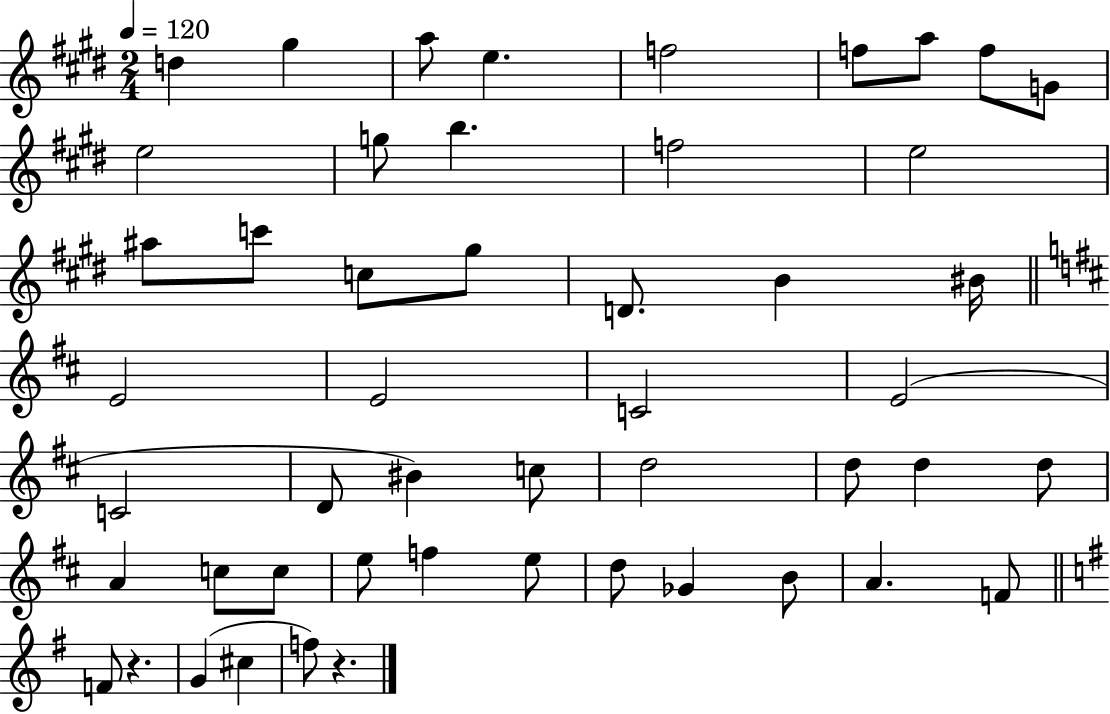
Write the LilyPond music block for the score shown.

{
  \clef treble
  \numericTimeSignature
  \time 2/4
  \key e \major
  \tempo 4 = 120
  d''4 gis''4 | a''8 e''4. | f''2 | f''8 a''8 f''8 g'8 | \break e''2 | g''8 b''4. | f''2 | e''2 | \break ais''8 c'''8 c''8 gis''8 | d'8. b'4 bis'16 | \bar "||" \break \key d \major e'2 | e'2 | c'2 | e'2( | \break c'2 | d'8 bis'4) c''8 | d''2 | d''8 d''4 d''8 | \break a'4 c''8 c''8 | e''8 f''4 e''8 | d''8 ges'4 b'8 | a'4. f'8 | \break \bar "||" \break \key g \major f'8 r4. | g'4( cis''4 | f''8) r4. | \bar "|."
}